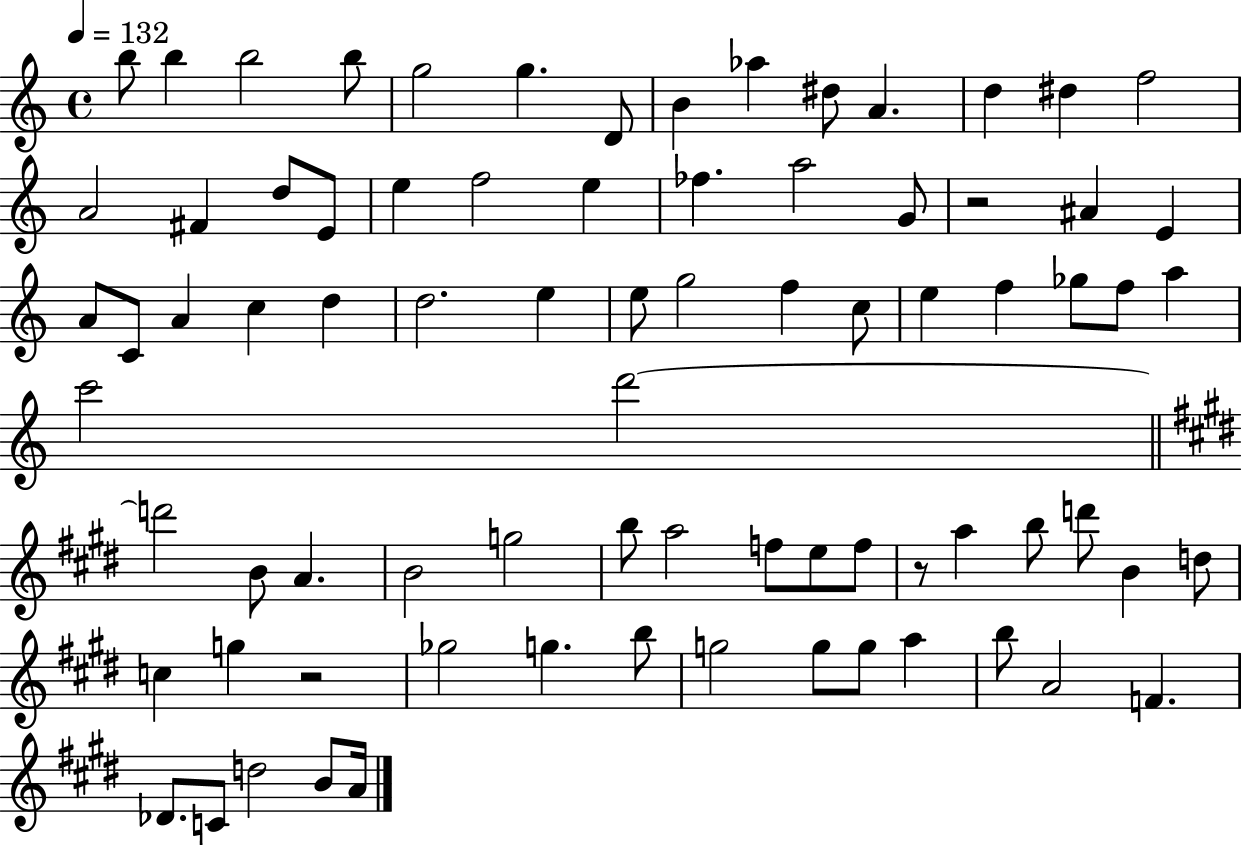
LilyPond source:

{
  \clef treble
  \time 4/4
  \defaultTimeSignature
  \key c \major
  \tempo 4 = 132
  b''8 b''4 b''2 b''8 | g''2 g''4. d'8 | b'4 aes''4 dis''8 a'4. | d''4 dis''4 f''2 | \break a'2 fis'4 d''8 e'8 | e''4 f''2 e''4 | fes''4. a''2 g'8 | r2 ais'4 e'4 | \break a'8 c'8 a'4 c''4 d''4 | d''2. e''4 | e''8 g''2 f''4 c''8 | e''4 f''4 ges''8 f''8 a''4 | \break c'''2 d'''2~ | \bar "||" \break \key e \major d'''2 b'8 a'4. | b'2 g''2 | b''8 a''2 f''8 e''8 f''8 | r8 a''4 b''8 d'''8 b'4 d''8 | \break c''4 g''4 r2 | ges''2 g''4. b''8 | g''2 g''8 g''8 a''4 | b''8 a'2 f'4. | \break des'8. c'8 d''2 b'8 a'16 | \bar "|."
}